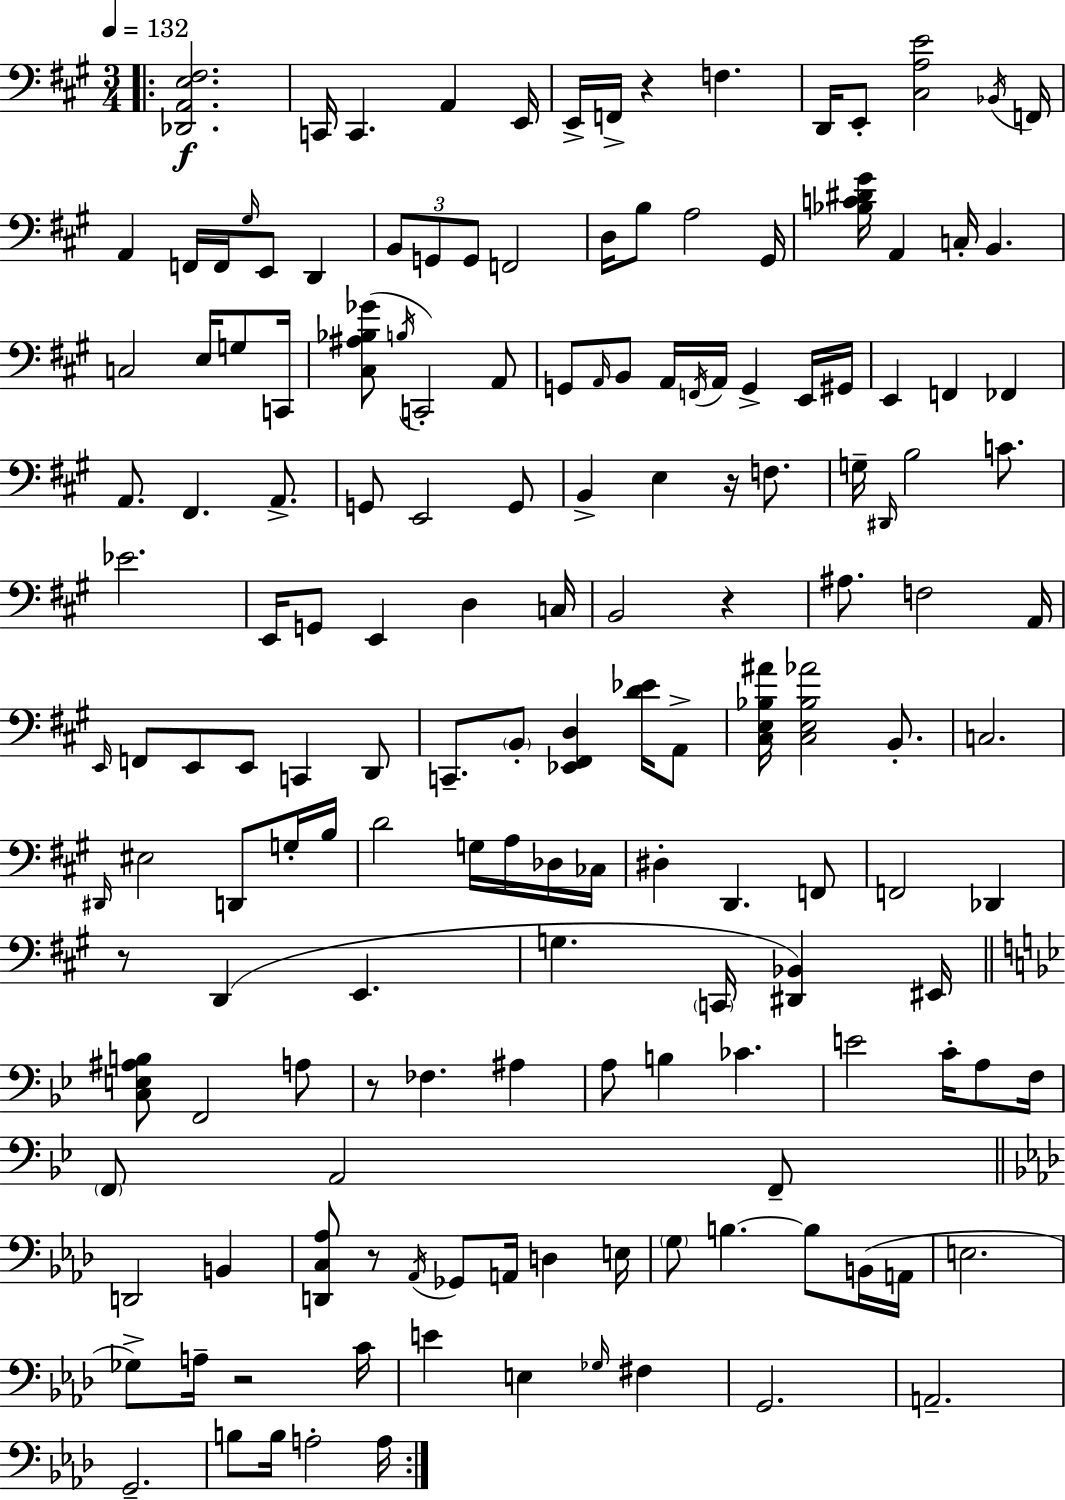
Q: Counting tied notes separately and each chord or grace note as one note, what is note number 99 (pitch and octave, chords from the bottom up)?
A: Cb3